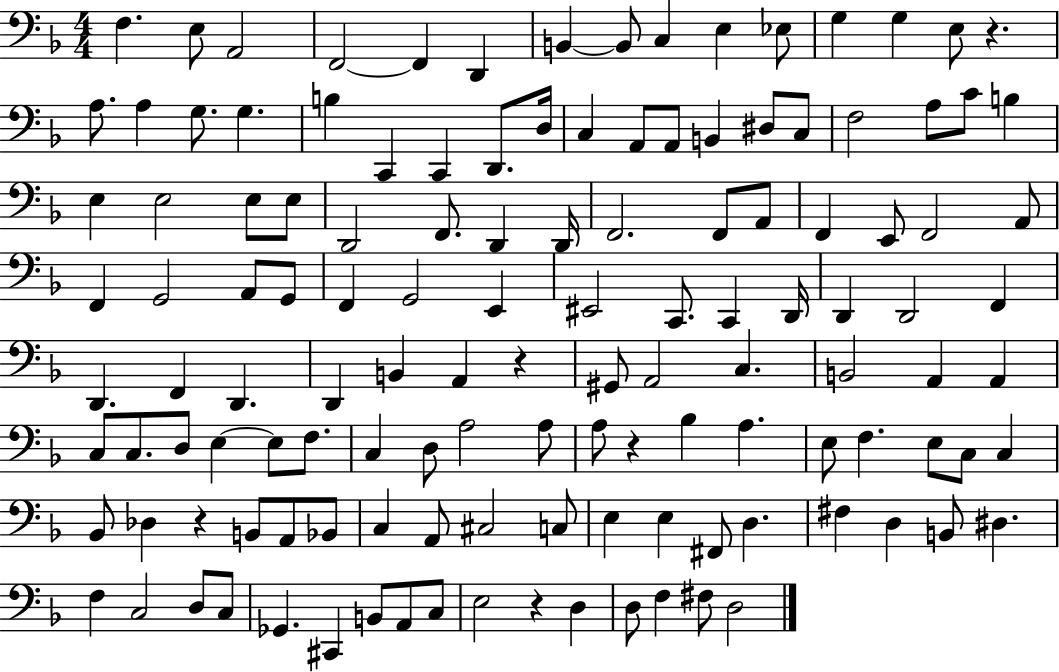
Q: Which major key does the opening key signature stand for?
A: F major